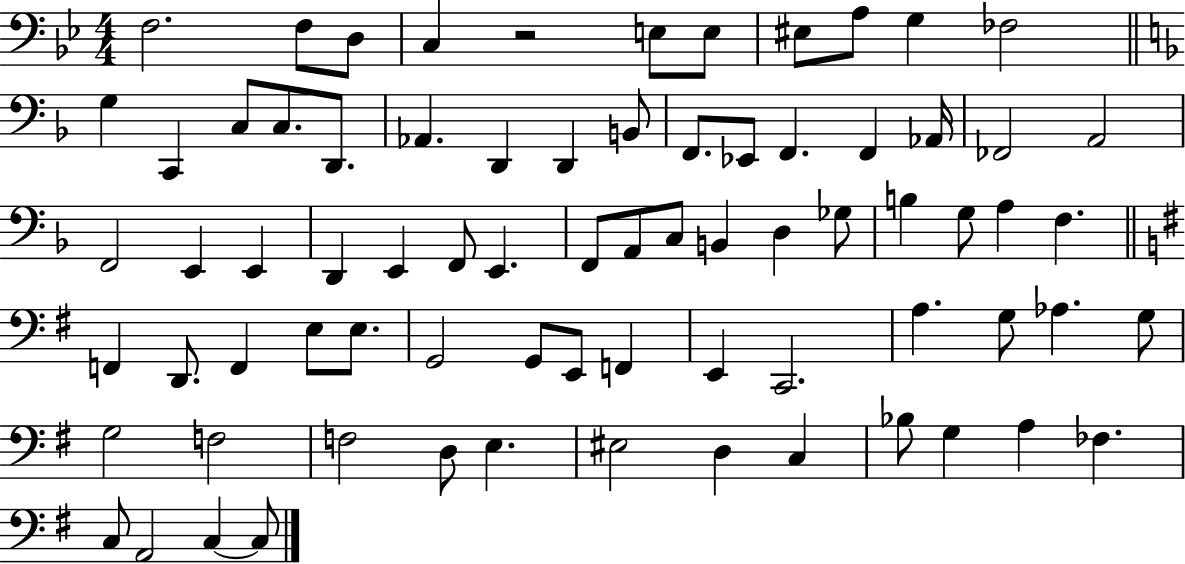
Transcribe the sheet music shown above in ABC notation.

X:1
T:
M:4/4
L:1/8
K:Bb clef=bass
F,6 F, D, | C,2 z4 =E, =E, | ^E, A, G,2 _F,4 ||
K:F clef=bass
G,2 C,,2 C, C,3/2 D,,3/2 | _A,,3 D,,2 D,,2 =B,, | F,,3/2 _E,, F,,3 F,,2 _A,,/2 | _F,,4 A,,4 |
F,,4 E,,2 E,,2 | D,,2 E,,2 F,, E,,3 | F,, A,, C, =B,,2 D,2 _G, | =B,2 G, A,2 F,3 ||
K:Em clef=bass
=F,,2 D,,3/2 =F,,2 E, E,3/2 | G,,4 G,, E,, =F,,2 | E,,2 C,,6 | A,3 G, _A,3 G, |
G,4 =F,4 | =F,4 D, E,3 | ^E,4 D,2 C,2 | _B, G,2 A,2 _F,3 |
C, A,,4 C,2- C, |]